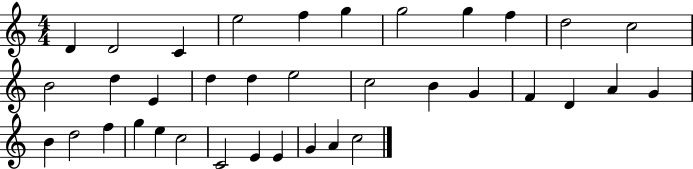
{
  \clef treble
  \numericTimeSignature
  \time 4/4
  \key c \major
  d'4 d'2 c'4 | e''2 f''4 g''4 | g''2 g''4 f''4 | d''2 c''2 | \break b'2 d''4 e'4 | d''4 d''4 e''2 | c''2 b'4 g'4 | f'4 d'4 a'4 g'4 | \break b'4 d''2 f''4 | g''4 e''4 c''2 | c'2 e'4 e'4 | g'4 a'4 c''2 | \break \bar "|."
}